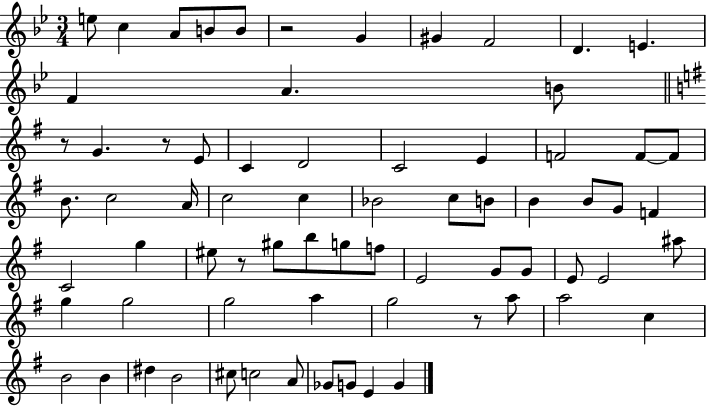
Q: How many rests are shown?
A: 5